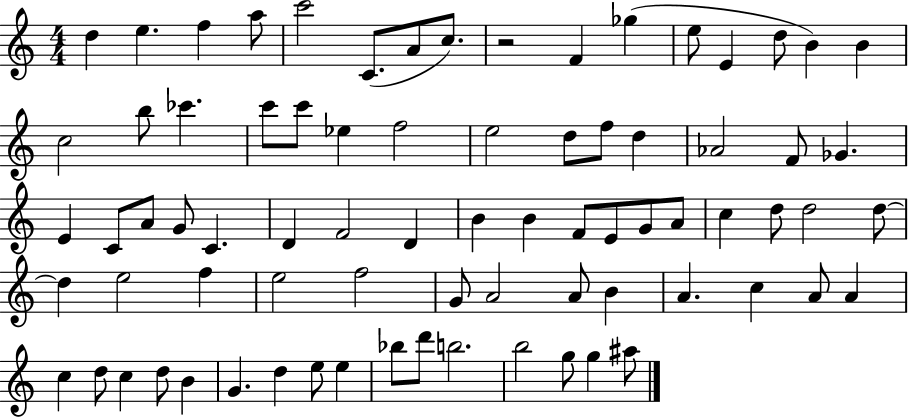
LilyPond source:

{
  \clef treble
  \numericTimeSignature
  \time 4/4
  \key c \major
  d''4 e''4. f''4 a''8 | c'''2 c'8.( a'8 c''8.) | r2 f'4 ges''4( | e''8 e'4 d''8 b'4) b'4 | \break c''2 b''8 ces'''4. | c'''8 c'''8 ees''4 f''2 | e''2 d''8 f''8 d''4 | aes'2 f'8 ges'4. | \break e'4 c'8 a'8 g'8 c'4. | d'4 f'2 d'4 | b'4 b'4 f'8 e'8 g'8 a'8 | c''4 d''8 d''2 d''8~ | \break d''4 e''2 f''4 | e''2 f''2 | g'8 a'2 a'8 b'4 | a'4. c''4 a'8 a'4 | \break c''4 d''8 c''4 d''8 b'4 | g'4. d''4 e''8 e''4 | bes''8 d'''8 b''2. | b''2 g''8 g''4 ais''8 | \break \bar "|."
}